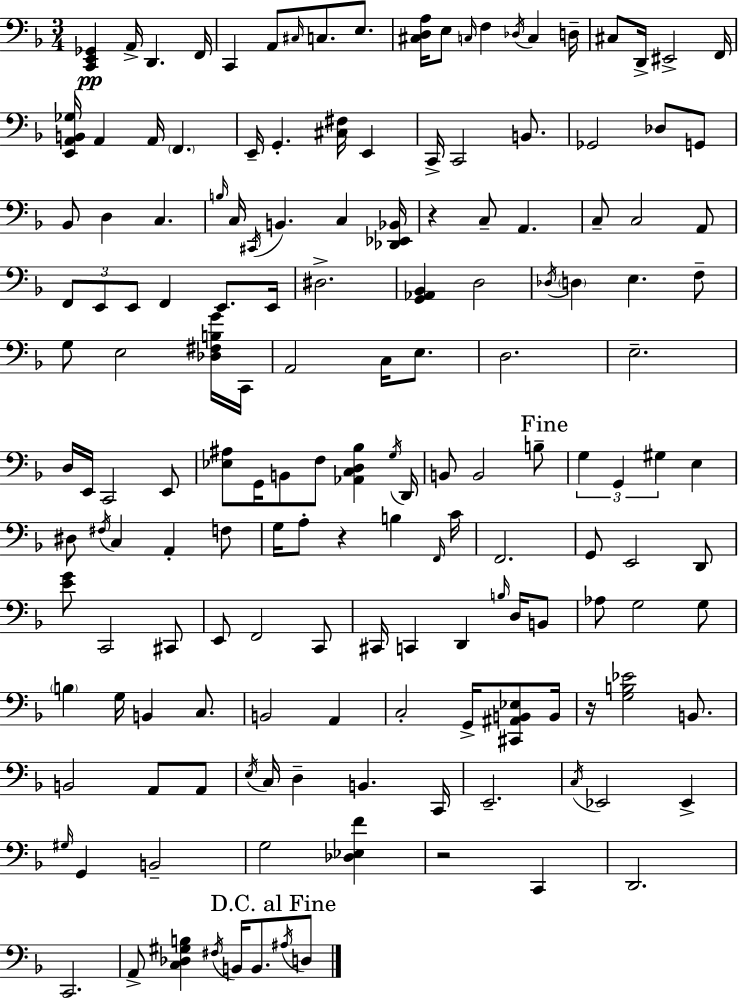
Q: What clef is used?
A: bass